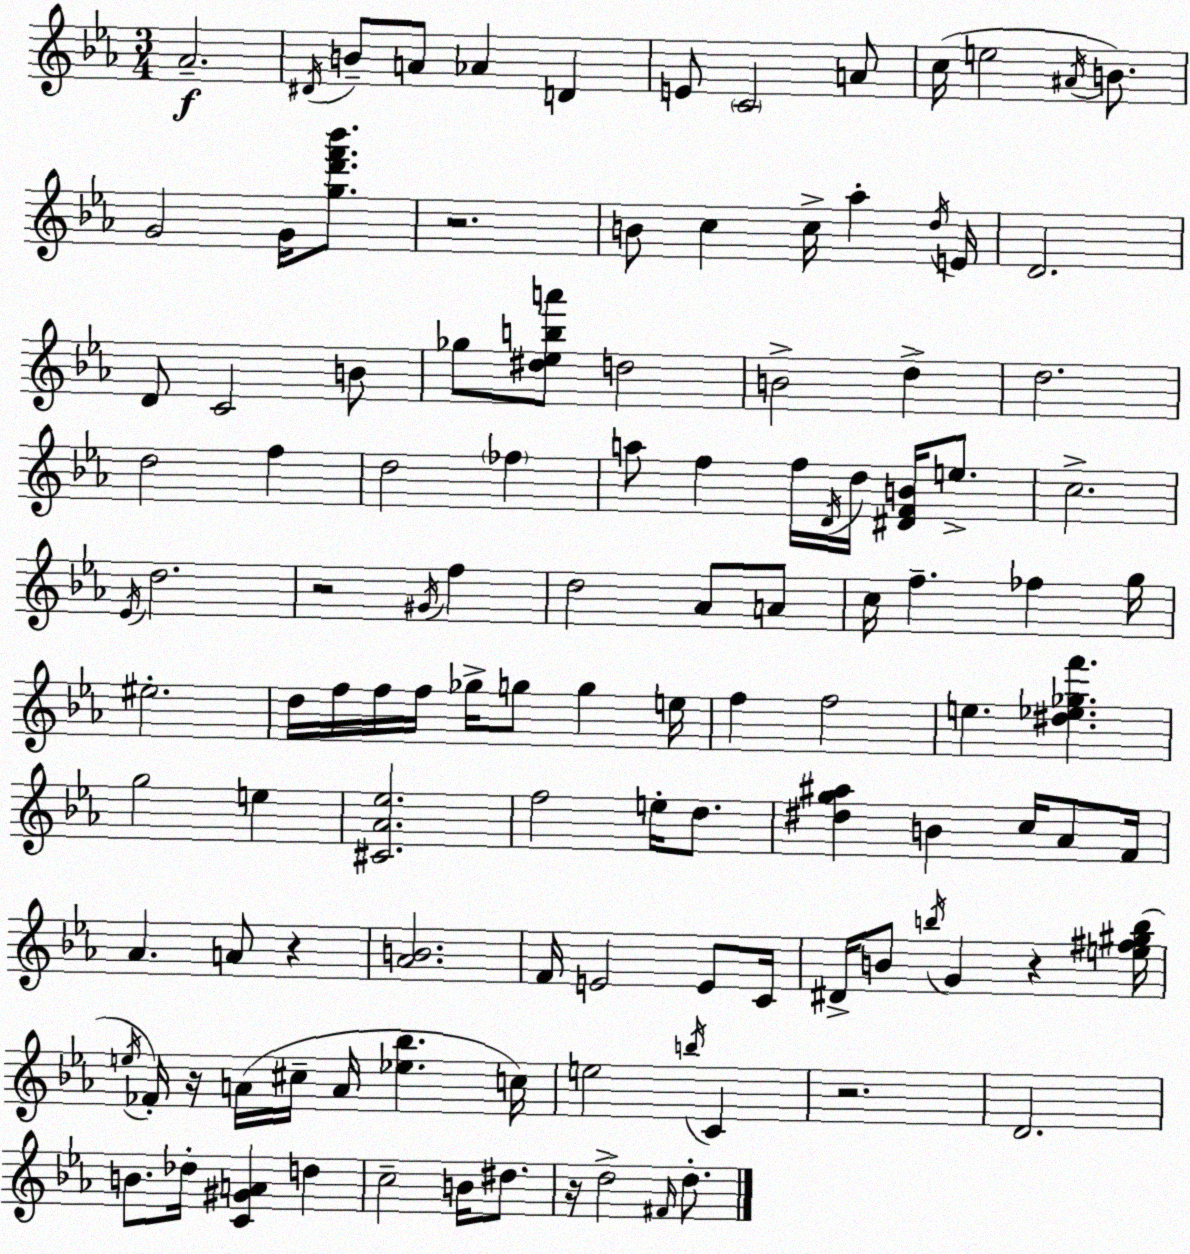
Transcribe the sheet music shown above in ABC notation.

X:1
T:
M:3/4
L:1/8
K:Cm
!f!!tenuto!A6 | {/^D/2} !tenuto!=B =A _A2 =D2 | =E C4 =A | (c/2 =e4 {/^A/2} =B3/2) |
G4 G/2 [gd'f'b']3/2 | z6 | =B c2 !accent!c/2 .a2 {/d/2} =E/2 | D6 |
D C4 =B | _g [^de=b=a'] =d4 | !accent!=B4 !accent!d2 | d6 |
d4 f2 | d4 _f2 | =a f2 f/2 {/D/2} d/2 [^DF=B]/2 !accent!=e3/2 | !accent!c6 |
{/E/2} d6 | z4 {/^G/2} f2 | d4 A =A | c/2 !tenuto!f3 _f2 g/2 |
.^e6 | d/2 f/2 f/2 f/2 !accent!_g/2 =g =g2 =e/2 | f2 f4 | =e3 [^d_e_gf']3 |
g4 =e2 | [^CAe]6 | f4 .=e/2 d3/2 | [^dg^a]2 =B2 c/2 _A F/2 |
A3 =A z2 | [A=B]6 | F/2 =E4 =E C/2 | !accent!^D/2 =B {/=b/2} G2 z2 ([=e^f^g=b]/2 |
{/=e/2} ._F/2) z/2 (=A/2 !tenuto!^c/2 =A/2 [_eb]3 =c/2) | =e4 {/=b/2} C2 | z6 | D6 |
=B3/2 ._d/2 [C^G=A]2 =d2 | !tenuto!c4 =B/2 ^d3/2 | z/2 !accent!d4 {^F/2} .d3/2 |]